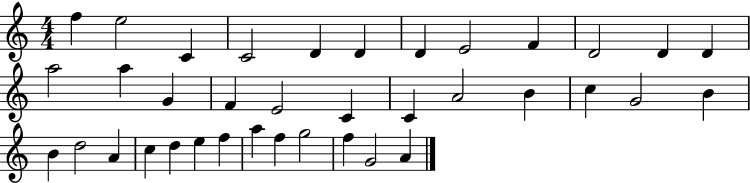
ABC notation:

X:1
T:
M:4/4
L:1/8
K:C
f2 e4 C2 | C4 D2 D2 | D2 E4 F2 | D4 D2 D2 |
a4 a2 G2 | F2 E4 C2 | C2 A4 B2 | c2 G4 B2 |
B2 d4 A2 | c2 d2 e2 f2 | a2 f2 g4 | f2 G4 A2 |]